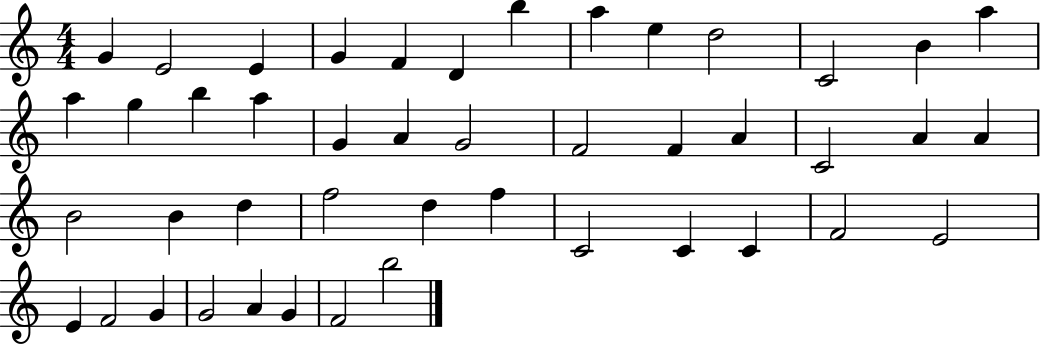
{
  \clef treble
  \numericTimeSignature
  \time 4/4
  \key c \major
  g'4 e'2 e'4 | g'4 f'4 d'4 b''4 | a''4 e''4 d''2 | c'2 b'4 a''4 | \break a''4 g''4 b''4 a''4 | g'4 a'4 g'2 | f'2 f'4 a'4 | c'2 a'4 a'4 | \break b'2 b'4 d''4 | f''2 d''4 f''4 | c'2 c'4 c'4 | f'2 e'2 | \break e'4 f'2 g'4 | g'2 a'4 g'4 | f'2 b''2 | \bar "|."
}